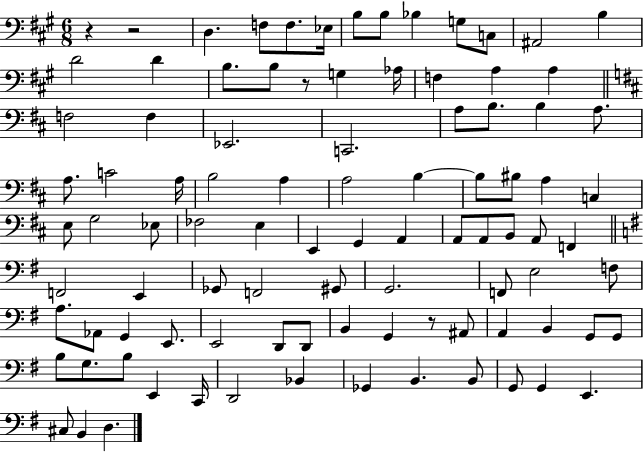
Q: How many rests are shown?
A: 4